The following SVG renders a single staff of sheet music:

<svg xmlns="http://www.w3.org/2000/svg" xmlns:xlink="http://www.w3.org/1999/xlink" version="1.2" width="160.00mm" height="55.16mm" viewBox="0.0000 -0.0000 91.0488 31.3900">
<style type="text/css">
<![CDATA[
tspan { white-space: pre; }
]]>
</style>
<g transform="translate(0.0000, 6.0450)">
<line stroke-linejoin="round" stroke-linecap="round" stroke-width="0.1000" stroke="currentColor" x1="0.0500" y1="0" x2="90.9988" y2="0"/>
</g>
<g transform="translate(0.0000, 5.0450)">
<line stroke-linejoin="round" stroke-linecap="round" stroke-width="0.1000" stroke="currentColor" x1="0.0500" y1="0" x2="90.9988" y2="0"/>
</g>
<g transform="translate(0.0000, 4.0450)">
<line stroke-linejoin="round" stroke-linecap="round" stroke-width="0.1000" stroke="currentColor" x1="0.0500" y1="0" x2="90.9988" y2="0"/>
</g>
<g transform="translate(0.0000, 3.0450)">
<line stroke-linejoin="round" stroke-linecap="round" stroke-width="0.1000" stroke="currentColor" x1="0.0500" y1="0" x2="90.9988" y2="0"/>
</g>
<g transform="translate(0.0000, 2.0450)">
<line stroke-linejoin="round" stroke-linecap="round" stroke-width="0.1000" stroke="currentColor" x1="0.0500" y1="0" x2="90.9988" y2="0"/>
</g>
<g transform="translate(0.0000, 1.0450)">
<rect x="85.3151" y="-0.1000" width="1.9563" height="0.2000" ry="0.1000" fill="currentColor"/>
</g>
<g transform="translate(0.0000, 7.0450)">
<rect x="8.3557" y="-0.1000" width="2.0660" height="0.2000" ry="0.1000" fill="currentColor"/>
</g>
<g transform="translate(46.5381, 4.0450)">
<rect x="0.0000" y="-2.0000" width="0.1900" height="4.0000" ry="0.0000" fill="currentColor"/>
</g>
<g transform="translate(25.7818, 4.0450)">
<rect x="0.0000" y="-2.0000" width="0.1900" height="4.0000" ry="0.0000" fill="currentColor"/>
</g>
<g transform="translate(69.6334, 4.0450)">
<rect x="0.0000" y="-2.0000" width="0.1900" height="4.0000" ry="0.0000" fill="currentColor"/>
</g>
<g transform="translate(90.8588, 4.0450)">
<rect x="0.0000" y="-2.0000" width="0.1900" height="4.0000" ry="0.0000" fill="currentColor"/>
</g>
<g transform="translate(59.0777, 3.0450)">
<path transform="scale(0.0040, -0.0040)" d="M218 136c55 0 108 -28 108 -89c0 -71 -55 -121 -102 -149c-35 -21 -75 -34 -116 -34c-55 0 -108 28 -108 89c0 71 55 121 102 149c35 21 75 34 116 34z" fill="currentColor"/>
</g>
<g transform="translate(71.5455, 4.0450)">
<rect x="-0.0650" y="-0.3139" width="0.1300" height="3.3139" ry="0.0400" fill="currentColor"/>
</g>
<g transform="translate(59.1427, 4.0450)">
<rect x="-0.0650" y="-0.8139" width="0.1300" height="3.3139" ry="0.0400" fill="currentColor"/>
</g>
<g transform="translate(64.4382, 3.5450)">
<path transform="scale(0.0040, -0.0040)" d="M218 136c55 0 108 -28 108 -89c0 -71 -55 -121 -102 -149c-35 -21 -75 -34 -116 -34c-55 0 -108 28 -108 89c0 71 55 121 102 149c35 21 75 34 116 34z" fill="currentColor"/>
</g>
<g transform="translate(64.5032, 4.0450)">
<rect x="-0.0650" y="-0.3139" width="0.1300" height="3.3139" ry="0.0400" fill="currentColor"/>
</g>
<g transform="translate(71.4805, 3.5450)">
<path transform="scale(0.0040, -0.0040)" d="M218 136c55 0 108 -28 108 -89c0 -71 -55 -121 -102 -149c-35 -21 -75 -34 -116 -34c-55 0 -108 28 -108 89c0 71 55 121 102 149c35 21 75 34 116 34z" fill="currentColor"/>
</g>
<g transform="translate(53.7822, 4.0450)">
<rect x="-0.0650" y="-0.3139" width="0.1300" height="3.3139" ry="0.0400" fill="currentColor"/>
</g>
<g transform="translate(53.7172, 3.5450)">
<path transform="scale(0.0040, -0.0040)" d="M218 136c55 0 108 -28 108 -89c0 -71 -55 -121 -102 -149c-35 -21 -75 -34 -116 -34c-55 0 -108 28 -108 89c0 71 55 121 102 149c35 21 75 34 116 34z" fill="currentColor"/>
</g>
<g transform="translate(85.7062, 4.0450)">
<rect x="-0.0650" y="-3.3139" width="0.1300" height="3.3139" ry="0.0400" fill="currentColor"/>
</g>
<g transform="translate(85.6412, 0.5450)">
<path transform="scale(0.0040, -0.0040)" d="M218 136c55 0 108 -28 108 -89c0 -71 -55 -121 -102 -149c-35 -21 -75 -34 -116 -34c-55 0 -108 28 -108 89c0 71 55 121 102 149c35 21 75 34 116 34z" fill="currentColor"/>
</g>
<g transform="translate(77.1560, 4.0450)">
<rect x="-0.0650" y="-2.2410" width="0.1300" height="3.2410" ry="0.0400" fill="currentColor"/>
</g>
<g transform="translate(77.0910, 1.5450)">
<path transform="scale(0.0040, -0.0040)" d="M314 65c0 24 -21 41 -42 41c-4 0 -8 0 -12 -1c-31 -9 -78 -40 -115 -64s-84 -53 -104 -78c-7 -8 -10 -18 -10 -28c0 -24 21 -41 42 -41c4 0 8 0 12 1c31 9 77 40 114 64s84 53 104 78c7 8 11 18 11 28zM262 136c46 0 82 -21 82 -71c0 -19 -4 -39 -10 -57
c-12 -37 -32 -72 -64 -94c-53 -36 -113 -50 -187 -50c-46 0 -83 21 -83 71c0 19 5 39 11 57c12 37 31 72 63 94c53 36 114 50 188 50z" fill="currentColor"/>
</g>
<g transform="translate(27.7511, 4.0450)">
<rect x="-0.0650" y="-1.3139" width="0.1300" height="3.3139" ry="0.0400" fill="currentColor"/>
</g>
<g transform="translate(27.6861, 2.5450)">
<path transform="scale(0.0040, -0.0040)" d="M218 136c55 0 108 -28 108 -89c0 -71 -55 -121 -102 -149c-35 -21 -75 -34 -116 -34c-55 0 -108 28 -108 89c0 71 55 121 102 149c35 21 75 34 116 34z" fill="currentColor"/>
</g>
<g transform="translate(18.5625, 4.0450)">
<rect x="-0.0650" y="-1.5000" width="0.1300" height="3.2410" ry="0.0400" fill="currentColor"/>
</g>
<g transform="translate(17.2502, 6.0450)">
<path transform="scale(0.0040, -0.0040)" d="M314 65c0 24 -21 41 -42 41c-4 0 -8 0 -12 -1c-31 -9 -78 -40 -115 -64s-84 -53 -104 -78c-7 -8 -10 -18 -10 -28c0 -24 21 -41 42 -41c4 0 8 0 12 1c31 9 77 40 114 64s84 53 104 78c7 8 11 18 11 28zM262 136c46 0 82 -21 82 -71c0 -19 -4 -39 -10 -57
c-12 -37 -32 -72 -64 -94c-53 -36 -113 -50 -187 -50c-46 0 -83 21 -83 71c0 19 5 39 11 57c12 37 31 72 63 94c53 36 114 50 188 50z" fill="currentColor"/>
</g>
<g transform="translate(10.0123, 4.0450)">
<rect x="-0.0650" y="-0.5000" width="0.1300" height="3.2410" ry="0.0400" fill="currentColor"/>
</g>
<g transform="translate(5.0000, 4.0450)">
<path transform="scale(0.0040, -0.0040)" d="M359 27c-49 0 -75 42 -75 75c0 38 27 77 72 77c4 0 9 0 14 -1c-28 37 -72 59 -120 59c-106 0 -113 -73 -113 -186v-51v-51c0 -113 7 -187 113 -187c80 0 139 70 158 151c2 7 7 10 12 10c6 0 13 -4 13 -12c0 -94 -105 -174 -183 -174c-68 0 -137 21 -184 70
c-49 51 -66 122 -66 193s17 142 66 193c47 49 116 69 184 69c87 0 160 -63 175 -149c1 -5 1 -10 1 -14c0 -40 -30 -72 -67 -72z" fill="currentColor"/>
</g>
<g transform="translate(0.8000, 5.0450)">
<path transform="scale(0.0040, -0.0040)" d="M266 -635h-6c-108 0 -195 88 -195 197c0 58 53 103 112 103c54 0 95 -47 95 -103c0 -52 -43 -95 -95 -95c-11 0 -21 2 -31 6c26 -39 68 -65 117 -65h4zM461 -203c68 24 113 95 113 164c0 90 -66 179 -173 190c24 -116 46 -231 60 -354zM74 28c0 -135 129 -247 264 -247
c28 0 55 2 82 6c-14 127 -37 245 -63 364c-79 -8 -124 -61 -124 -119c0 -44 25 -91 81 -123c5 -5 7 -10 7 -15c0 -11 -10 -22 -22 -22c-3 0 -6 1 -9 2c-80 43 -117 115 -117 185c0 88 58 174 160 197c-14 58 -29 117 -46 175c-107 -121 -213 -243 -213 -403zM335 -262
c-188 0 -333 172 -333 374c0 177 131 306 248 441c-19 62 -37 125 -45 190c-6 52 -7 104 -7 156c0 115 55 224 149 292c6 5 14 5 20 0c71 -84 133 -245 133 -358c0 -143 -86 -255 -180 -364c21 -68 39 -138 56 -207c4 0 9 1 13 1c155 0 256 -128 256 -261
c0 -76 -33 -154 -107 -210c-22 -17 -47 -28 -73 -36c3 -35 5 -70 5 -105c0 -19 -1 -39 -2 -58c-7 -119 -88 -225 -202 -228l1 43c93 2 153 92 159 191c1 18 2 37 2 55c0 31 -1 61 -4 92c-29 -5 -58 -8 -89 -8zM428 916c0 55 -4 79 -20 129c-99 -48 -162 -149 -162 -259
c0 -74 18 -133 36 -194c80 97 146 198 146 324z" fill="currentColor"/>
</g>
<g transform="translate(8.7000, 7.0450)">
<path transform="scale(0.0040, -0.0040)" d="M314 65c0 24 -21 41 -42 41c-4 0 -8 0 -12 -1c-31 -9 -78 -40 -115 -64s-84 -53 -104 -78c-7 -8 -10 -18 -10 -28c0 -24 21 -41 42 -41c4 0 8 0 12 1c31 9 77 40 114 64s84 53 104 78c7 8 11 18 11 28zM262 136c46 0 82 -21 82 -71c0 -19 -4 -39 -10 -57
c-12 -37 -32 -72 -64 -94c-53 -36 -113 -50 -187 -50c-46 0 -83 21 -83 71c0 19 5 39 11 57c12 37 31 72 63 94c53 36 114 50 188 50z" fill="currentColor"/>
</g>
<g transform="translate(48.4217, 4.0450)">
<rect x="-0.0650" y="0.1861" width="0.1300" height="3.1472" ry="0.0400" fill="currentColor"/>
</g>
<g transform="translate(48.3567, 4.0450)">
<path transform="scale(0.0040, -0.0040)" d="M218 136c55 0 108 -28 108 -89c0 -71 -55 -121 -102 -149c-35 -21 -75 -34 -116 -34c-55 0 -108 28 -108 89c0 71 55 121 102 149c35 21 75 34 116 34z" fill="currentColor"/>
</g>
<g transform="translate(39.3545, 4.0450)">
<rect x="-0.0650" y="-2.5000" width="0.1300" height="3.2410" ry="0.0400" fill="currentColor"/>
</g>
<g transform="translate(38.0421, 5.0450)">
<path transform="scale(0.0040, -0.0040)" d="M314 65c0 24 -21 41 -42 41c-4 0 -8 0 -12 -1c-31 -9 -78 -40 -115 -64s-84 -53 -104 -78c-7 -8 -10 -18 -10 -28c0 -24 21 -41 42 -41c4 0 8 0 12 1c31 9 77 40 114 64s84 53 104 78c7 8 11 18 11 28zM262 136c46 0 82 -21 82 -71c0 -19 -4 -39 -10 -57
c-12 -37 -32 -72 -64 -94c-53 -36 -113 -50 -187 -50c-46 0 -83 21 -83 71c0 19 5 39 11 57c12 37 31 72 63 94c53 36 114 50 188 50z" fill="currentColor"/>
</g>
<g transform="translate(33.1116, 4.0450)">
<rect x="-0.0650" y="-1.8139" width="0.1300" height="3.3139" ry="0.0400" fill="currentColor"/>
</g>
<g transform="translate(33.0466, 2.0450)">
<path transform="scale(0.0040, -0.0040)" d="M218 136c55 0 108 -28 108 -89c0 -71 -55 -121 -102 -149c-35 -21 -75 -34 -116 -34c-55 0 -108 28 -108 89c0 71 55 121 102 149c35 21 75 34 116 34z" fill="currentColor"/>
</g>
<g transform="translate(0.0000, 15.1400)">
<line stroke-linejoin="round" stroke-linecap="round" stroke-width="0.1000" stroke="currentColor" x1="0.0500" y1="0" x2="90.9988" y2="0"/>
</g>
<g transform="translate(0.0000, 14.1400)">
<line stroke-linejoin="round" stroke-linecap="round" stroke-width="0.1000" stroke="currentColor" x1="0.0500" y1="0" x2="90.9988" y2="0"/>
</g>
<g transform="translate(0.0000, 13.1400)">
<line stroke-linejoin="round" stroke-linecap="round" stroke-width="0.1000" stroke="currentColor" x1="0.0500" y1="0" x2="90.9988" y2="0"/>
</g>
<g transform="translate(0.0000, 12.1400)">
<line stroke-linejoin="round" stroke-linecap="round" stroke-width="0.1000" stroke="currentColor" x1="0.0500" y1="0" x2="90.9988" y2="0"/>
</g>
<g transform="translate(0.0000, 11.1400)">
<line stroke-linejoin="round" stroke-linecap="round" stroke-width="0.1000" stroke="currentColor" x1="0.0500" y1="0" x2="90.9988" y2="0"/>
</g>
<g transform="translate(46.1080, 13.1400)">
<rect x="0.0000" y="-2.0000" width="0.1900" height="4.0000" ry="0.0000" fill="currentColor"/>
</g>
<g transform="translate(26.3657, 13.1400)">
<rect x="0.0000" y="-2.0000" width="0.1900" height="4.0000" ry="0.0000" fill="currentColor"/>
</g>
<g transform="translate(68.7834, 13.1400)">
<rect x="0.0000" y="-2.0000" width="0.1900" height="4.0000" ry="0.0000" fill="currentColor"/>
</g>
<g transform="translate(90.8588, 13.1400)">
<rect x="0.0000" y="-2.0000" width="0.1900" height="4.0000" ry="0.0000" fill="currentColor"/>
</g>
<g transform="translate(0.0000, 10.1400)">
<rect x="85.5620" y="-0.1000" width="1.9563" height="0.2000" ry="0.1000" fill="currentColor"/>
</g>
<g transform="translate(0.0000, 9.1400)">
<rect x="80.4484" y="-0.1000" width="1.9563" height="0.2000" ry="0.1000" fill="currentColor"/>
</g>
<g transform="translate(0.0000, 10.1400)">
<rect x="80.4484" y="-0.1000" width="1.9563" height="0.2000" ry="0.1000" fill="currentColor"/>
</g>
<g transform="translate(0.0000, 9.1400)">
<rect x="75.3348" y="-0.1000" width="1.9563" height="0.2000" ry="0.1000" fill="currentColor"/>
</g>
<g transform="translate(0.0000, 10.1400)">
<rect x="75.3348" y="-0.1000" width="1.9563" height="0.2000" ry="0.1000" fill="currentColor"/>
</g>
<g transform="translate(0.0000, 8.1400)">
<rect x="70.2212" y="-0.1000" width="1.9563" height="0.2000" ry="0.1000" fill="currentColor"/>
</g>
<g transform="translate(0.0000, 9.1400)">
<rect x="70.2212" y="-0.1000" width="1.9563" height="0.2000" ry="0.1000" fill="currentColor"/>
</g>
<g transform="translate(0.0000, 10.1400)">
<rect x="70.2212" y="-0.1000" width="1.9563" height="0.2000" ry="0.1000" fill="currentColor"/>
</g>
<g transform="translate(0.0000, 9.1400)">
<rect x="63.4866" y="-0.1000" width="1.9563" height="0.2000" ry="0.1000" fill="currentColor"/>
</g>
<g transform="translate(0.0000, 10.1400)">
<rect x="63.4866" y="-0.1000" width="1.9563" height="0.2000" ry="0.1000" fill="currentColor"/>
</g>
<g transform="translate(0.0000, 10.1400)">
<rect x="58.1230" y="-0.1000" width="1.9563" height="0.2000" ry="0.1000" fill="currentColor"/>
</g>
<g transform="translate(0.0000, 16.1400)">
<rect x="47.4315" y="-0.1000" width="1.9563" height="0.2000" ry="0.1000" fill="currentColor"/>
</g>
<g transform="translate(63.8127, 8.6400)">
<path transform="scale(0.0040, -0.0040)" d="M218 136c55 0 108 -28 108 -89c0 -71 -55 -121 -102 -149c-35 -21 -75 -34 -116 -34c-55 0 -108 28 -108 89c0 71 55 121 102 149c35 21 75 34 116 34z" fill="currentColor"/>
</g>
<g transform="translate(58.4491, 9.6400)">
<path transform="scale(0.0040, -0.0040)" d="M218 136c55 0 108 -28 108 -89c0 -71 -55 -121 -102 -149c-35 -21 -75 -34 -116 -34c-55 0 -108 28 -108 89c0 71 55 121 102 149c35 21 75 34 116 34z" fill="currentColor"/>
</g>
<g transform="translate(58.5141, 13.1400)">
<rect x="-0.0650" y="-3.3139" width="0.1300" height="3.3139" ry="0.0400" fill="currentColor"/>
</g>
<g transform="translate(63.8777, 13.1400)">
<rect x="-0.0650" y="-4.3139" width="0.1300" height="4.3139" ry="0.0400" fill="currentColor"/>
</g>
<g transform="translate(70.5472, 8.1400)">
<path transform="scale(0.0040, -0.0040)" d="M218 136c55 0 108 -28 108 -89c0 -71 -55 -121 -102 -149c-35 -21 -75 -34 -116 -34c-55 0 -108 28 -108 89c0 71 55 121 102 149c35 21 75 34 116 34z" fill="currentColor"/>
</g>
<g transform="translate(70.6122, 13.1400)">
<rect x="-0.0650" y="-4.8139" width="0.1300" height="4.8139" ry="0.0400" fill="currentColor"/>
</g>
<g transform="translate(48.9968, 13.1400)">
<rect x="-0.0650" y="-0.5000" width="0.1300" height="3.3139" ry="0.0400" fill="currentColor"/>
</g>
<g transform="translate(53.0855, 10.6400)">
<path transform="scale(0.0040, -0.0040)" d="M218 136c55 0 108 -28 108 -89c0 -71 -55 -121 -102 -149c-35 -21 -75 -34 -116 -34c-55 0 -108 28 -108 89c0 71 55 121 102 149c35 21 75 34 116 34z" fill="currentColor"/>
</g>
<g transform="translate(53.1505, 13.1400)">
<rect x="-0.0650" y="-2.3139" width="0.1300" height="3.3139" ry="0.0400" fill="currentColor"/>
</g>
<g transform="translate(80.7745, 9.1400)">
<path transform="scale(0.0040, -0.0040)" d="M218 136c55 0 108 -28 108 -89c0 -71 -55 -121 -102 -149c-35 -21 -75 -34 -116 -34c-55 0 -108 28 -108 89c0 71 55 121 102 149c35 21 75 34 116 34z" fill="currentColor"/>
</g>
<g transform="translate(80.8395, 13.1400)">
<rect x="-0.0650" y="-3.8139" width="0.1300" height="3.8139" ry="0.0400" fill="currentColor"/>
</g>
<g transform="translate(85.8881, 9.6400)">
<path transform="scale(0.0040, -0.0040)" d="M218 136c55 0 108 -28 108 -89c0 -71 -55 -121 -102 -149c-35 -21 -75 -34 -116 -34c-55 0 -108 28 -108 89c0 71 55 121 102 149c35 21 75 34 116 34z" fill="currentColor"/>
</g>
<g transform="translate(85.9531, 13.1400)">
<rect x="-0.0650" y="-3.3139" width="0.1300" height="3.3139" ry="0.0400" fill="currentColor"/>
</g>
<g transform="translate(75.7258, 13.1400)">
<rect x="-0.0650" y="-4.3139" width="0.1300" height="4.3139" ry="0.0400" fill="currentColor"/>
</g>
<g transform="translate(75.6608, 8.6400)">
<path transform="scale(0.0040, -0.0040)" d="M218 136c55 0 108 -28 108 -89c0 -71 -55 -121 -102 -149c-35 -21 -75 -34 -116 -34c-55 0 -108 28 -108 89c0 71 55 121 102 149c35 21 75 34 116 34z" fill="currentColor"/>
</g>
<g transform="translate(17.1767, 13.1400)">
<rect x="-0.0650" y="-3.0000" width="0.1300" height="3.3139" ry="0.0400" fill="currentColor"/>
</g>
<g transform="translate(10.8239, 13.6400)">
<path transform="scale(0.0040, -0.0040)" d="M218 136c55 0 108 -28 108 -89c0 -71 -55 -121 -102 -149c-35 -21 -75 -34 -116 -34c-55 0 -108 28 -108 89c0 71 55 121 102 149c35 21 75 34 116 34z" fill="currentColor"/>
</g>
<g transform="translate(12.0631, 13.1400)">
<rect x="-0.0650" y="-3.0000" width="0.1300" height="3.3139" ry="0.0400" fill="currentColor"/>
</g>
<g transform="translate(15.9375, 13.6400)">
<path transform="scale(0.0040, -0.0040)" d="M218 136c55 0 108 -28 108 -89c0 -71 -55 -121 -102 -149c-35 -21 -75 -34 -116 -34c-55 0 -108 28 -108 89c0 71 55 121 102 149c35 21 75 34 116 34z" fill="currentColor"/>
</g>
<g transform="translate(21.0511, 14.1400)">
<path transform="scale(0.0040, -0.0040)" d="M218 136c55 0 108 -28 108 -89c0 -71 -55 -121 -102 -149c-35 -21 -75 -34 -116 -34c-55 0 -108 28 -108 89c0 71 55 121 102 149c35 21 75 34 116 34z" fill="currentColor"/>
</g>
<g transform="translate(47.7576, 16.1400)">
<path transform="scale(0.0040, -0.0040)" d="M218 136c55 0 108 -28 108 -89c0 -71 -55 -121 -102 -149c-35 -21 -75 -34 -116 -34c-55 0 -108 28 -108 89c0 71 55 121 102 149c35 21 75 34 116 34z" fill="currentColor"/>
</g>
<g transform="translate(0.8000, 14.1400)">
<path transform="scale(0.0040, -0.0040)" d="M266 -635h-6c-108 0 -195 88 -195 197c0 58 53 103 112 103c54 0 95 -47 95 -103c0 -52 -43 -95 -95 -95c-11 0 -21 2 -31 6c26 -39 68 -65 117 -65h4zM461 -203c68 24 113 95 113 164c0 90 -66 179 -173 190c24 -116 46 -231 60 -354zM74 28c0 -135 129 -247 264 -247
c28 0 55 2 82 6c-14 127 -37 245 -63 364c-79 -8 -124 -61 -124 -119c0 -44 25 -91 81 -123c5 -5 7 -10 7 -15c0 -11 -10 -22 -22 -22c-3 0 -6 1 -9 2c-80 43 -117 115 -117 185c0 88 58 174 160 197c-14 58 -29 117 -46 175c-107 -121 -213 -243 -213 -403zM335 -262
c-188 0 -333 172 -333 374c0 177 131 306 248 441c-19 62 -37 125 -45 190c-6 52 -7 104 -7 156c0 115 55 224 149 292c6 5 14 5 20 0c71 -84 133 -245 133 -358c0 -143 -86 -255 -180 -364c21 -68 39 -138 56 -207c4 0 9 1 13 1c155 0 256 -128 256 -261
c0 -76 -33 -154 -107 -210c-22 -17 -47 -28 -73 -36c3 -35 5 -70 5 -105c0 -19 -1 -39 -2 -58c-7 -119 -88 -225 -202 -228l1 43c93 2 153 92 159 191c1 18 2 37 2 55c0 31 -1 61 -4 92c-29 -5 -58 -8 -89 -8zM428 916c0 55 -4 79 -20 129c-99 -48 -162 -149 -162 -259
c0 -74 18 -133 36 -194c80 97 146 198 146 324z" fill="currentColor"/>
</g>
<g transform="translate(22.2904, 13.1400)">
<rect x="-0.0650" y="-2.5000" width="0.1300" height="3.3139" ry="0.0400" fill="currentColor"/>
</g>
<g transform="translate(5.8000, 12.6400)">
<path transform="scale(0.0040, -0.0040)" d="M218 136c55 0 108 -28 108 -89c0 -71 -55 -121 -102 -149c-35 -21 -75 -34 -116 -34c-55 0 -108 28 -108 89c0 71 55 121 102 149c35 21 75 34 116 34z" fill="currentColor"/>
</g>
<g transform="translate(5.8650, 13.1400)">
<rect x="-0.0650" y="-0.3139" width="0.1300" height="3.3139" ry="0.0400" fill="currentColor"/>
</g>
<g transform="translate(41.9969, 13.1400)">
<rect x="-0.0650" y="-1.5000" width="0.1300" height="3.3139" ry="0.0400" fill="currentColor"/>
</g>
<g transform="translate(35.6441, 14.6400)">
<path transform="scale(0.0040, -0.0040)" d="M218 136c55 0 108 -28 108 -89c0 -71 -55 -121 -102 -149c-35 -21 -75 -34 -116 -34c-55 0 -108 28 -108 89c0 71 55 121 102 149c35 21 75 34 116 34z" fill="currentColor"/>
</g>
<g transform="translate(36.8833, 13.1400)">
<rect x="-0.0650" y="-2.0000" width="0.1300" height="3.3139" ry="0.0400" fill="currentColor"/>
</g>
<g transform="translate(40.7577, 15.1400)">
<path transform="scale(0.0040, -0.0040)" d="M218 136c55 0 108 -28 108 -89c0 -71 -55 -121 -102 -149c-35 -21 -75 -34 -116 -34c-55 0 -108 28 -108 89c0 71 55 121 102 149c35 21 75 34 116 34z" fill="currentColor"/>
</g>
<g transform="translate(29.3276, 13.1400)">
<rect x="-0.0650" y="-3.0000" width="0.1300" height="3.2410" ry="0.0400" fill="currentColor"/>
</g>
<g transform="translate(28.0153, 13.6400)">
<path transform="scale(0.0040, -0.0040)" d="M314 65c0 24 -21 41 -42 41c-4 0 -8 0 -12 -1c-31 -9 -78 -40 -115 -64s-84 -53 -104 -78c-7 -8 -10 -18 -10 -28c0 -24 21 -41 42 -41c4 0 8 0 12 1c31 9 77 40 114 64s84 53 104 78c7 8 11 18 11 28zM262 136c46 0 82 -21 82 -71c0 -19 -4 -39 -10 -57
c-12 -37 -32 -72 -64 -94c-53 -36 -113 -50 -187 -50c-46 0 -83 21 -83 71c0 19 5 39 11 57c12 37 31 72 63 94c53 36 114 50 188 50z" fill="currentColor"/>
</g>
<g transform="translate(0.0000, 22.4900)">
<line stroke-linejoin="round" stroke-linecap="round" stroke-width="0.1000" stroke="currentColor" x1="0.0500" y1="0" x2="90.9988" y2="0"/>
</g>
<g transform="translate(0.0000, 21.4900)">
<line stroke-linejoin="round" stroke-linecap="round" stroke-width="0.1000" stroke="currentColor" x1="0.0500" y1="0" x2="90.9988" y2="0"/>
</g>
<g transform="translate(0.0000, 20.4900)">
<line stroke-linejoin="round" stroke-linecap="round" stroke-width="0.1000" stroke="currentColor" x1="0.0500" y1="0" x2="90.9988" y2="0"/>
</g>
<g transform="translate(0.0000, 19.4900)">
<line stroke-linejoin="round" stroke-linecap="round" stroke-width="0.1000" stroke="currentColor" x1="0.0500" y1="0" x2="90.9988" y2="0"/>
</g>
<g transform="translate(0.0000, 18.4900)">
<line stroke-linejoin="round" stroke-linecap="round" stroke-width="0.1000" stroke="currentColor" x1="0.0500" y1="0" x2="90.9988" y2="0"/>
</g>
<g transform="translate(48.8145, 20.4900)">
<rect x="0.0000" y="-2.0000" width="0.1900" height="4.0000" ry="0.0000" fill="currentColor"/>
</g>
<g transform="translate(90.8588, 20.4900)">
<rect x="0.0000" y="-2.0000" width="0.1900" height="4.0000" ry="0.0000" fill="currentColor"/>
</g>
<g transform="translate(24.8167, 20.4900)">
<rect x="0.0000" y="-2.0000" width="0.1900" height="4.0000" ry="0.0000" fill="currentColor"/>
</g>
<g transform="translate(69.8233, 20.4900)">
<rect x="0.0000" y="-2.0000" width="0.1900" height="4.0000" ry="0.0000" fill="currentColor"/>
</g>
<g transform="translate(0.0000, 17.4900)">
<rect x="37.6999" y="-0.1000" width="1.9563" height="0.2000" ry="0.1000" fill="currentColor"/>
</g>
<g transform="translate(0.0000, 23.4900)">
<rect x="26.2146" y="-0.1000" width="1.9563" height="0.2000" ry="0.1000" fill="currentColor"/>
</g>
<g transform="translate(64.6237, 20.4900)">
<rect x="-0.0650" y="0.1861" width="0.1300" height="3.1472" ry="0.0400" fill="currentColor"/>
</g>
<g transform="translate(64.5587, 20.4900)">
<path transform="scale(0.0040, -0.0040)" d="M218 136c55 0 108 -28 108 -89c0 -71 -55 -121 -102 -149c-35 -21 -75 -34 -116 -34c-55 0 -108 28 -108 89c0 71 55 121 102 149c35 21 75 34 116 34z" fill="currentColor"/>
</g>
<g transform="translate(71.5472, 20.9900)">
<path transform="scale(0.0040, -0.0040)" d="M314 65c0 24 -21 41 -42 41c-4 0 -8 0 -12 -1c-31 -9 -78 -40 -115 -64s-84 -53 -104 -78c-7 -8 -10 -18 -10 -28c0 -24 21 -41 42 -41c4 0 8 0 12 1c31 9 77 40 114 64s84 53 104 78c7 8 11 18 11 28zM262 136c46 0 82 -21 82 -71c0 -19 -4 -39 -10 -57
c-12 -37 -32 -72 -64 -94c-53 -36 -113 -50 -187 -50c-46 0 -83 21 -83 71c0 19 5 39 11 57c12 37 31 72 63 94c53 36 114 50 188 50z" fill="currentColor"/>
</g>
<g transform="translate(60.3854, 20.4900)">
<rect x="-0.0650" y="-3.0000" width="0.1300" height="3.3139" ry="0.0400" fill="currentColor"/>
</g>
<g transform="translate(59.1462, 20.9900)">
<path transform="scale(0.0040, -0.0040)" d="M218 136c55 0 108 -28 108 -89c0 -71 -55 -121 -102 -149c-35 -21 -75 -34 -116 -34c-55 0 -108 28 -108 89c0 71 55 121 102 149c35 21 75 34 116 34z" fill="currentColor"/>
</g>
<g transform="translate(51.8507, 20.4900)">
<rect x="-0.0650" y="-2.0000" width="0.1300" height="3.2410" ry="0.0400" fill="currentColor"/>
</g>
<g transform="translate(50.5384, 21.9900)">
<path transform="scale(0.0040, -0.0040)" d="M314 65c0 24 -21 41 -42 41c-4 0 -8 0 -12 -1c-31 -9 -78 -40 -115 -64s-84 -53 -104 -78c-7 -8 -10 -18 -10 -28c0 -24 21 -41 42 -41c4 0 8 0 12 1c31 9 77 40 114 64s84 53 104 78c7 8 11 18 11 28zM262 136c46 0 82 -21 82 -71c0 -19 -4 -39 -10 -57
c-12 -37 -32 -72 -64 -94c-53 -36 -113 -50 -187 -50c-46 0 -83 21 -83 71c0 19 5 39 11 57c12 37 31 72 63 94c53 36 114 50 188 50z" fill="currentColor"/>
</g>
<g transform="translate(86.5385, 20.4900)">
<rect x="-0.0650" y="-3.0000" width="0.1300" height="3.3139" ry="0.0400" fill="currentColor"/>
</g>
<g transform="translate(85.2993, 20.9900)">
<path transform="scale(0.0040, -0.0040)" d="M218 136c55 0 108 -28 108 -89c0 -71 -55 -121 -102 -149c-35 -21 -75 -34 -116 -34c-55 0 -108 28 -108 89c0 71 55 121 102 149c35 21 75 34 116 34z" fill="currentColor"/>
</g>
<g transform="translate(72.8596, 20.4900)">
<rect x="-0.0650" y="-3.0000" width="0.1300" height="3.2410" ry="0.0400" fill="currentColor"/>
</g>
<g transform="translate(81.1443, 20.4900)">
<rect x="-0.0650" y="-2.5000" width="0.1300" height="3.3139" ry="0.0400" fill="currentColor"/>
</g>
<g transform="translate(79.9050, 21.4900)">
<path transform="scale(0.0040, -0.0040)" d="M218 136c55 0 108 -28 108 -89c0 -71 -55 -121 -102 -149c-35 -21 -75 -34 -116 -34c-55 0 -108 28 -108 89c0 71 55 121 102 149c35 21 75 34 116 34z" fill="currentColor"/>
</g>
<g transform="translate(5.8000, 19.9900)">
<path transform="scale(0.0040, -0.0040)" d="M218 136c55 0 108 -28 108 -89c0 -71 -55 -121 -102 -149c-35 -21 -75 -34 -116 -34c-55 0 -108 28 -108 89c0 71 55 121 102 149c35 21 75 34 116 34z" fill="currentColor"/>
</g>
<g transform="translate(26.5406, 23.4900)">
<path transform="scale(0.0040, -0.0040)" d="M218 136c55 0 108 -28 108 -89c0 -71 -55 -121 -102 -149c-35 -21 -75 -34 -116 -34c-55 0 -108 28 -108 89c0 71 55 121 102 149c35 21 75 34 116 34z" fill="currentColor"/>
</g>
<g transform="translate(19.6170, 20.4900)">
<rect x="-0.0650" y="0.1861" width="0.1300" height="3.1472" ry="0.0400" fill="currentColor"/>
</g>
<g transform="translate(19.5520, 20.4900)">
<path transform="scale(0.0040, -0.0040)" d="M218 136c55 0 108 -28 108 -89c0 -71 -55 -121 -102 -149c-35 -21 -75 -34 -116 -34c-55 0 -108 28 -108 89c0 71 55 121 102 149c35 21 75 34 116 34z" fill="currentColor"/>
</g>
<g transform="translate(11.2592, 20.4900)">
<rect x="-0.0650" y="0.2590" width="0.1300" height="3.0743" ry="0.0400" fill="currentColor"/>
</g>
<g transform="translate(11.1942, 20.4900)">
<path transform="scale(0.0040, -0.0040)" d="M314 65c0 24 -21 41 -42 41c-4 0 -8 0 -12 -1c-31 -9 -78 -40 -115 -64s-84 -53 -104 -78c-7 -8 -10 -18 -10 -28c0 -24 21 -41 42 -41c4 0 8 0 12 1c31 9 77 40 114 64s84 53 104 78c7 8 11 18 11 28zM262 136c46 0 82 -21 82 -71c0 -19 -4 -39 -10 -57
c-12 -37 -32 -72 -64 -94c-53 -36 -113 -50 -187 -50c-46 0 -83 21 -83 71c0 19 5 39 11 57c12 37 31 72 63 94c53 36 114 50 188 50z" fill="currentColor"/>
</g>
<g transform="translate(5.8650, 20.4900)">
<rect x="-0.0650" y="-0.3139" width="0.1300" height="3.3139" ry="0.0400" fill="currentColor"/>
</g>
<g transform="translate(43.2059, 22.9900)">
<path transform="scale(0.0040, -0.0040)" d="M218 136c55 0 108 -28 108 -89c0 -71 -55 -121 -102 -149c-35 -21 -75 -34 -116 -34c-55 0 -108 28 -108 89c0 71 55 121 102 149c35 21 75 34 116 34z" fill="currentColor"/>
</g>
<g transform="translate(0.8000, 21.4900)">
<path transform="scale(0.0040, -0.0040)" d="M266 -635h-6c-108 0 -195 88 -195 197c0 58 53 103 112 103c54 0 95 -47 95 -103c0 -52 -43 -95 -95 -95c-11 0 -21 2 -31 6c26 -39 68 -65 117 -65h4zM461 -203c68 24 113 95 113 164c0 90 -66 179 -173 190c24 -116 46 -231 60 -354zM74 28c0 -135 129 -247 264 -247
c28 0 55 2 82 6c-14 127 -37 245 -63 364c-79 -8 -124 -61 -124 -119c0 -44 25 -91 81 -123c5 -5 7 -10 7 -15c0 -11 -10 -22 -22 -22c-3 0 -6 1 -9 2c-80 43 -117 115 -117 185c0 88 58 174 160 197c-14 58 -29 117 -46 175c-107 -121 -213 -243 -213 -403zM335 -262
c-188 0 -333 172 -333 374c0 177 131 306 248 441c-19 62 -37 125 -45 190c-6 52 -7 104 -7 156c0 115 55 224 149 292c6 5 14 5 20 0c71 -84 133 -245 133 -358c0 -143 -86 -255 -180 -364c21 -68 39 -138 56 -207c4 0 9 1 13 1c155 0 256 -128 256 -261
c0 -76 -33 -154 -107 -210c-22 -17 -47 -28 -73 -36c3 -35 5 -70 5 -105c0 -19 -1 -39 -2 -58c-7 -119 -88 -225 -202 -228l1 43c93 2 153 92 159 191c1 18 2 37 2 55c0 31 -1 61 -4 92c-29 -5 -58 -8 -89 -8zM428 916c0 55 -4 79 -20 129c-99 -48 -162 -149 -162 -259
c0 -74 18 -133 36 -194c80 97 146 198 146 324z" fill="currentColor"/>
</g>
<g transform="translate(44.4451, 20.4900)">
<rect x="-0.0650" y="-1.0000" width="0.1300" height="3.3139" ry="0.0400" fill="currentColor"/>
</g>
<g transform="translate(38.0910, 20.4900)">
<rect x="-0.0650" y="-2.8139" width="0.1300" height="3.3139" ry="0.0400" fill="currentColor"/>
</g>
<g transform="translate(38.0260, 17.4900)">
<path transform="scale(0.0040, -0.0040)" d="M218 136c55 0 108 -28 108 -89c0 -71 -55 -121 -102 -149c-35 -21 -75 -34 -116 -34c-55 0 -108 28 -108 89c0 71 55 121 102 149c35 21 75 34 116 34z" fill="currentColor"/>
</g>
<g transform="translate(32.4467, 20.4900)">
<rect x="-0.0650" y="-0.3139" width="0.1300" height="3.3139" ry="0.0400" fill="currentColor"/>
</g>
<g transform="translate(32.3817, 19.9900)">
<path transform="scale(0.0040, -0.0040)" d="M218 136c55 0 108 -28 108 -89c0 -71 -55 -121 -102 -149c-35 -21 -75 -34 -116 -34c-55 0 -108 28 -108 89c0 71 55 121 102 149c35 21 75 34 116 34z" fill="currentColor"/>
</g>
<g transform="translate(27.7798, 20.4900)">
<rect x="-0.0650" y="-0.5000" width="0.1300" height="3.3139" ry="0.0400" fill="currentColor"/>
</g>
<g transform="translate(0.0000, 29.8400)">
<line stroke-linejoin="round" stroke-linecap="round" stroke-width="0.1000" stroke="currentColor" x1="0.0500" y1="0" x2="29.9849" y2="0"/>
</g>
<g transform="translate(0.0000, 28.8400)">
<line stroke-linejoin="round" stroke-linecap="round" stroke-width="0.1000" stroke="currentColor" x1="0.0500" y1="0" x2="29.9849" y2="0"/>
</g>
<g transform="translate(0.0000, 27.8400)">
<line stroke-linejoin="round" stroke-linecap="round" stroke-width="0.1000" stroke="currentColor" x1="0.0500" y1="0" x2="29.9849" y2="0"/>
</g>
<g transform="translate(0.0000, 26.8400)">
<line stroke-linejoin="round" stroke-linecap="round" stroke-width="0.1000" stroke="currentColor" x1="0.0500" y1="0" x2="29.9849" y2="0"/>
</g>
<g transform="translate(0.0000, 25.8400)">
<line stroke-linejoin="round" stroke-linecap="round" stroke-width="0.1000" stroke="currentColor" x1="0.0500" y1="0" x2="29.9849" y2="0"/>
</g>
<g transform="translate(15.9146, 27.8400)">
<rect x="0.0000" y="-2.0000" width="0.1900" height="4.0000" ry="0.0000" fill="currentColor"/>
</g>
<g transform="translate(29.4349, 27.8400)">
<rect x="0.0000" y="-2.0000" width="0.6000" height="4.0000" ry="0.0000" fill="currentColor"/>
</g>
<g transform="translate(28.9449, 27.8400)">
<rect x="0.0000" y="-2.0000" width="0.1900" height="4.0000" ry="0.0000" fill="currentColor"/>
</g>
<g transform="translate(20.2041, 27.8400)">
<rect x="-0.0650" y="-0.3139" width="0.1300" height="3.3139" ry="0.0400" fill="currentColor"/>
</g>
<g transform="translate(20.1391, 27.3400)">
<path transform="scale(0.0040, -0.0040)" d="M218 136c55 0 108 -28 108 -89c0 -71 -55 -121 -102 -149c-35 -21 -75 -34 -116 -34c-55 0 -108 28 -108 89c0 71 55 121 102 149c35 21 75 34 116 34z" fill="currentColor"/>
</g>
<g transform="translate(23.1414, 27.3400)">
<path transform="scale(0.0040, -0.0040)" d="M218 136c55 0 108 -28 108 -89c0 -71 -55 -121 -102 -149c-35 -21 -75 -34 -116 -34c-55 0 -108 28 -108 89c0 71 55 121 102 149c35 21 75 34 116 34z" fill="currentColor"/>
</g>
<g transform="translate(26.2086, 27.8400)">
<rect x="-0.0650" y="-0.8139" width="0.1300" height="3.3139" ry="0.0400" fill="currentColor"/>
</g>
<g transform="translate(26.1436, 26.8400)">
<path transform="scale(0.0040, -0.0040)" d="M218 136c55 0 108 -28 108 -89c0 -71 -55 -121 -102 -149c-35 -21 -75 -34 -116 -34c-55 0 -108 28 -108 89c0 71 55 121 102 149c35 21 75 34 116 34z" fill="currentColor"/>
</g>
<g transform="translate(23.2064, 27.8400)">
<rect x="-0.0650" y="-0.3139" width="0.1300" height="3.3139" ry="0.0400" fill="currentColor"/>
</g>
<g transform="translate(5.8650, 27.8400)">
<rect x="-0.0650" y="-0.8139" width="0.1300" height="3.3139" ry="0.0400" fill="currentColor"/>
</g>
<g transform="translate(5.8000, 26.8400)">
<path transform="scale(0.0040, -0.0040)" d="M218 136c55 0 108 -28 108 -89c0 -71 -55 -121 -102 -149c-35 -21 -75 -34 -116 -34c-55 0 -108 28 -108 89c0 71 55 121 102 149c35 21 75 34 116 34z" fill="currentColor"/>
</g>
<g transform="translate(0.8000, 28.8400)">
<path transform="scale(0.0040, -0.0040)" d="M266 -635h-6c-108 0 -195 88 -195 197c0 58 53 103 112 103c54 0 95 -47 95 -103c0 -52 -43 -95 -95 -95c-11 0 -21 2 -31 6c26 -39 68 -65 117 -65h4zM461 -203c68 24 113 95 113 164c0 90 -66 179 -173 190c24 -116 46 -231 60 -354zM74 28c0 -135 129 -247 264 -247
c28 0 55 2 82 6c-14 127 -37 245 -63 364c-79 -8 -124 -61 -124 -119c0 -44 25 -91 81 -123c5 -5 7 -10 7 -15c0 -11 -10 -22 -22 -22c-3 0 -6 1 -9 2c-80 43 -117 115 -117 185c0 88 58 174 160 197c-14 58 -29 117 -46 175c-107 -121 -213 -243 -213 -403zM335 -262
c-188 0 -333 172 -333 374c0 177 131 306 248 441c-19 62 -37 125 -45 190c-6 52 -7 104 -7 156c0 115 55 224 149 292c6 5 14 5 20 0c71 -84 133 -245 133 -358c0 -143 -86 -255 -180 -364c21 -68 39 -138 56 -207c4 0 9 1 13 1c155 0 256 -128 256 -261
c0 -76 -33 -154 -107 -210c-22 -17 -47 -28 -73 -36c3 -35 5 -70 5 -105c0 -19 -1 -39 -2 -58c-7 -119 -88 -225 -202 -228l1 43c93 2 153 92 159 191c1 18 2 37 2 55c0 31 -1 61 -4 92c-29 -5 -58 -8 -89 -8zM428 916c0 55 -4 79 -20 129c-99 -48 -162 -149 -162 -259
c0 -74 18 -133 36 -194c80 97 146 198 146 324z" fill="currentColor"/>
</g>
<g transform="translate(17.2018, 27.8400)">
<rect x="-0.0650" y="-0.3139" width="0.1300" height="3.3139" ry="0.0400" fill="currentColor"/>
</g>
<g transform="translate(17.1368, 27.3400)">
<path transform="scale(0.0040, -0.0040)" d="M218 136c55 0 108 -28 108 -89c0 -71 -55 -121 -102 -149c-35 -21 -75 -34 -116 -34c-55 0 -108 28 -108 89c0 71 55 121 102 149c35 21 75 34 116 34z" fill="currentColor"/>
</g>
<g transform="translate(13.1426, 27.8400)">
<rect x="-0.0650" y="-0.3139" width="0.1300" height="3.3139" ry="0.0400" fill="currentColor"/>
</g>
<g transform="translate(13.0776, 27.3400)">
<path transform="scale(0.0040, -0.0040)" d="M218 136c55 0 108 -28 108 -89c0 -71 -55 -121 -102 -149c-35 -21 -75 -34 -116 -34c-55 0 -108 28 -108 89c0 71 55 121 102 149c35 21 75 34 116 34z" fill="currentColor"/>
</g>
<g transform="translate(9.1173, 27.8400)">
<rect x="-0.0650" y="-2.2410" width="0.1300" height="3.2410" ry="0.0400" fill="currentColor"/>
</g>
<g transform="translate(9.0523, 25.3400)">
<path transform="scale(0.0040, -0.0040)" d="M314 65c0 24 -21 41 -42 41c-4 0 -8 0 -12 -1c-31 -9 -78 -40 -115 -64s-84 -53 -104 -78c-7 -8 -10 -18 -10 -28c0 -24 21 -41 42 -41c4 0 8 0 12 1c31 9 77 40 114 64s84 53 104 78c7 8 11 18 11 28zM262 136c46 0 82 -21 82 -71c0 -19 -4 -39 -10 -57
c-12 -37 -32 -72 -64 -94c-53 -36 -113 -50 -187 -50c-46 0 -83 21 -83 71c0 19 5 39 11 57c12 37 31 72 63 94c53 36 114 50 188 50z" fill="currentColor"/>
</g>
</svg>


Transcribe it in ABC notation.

X:1
T:
M:C
L:1/8
K:C
C4 E4 | e2 f2 G4 | B2 c2 d2 c2 | c2 g4 b2 |
c2 A2 A2 G2 | A4 F2 E2 | C2 g2 b2 d'2 | e'2 d'2 c'2 b2 |
c2 B4 B2 | C2 c2 a2 D2 | F4 A2 B2 | A4 G2 A2 |
d2 g4 c2 | c2 c2 c2 d2 |]